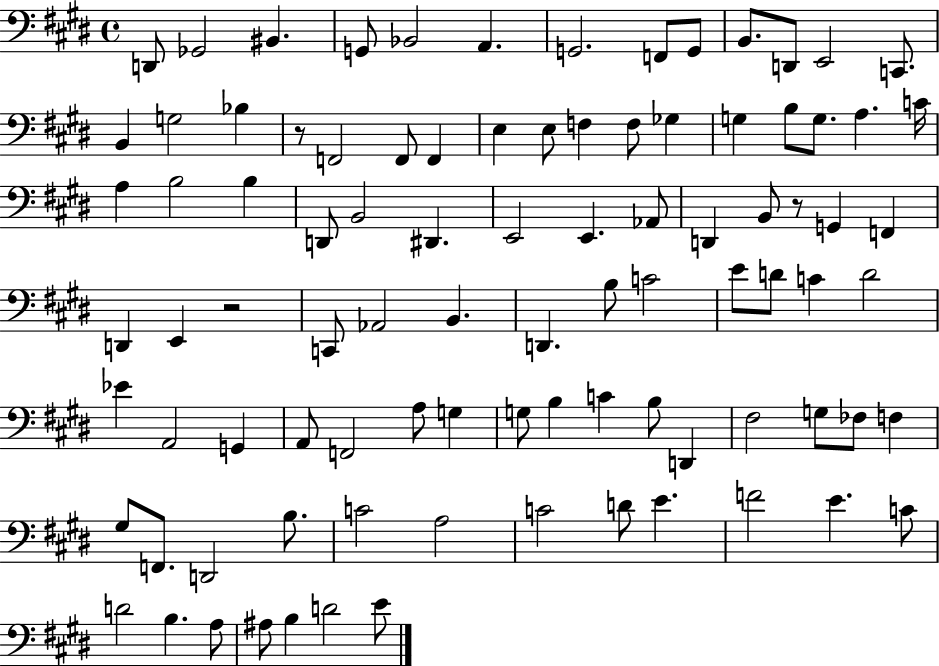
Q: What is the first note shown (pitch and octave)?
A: D2